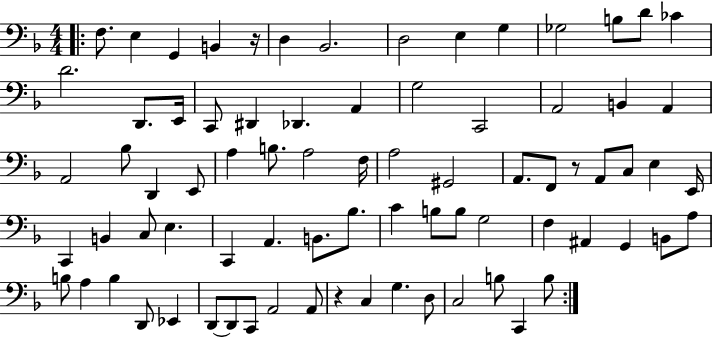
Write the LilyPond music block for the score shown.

{
  \clef bass
  \numericTimeSignature
  \time 4/4
  \key f \major
  \repeat volta 2 { \bar ".|:" f8. e4 g,4 b,4 r16 | d4 bes,2. | d2 e4 g4 | ges2 b8 d'8 ces'4 | \break d'2. d,8. e,16 | c,8 dis,4 des,4. a,4 | g2 c,2 | a,2 b,4 a,4 | \break a,2 bes8 d,4 e,8 | a4 b8. a2 f16 | a2 gis,2 | a,8. f,8 r8 a,8 c8 e4 e,16 | \break c,4 b,4 c8 e4. | c,4 a,4. b,8. bes8. | c'4 b8 b8 g2 | f4 ais,4 g,4 b,8 a8 | \break b8 a4 b4 d,8 ees,4 | d,8~ d,8 c,8 a,2 a,8 | r4 c4 g4. d8 | c2 b8 c,4 b8 | \break }
}